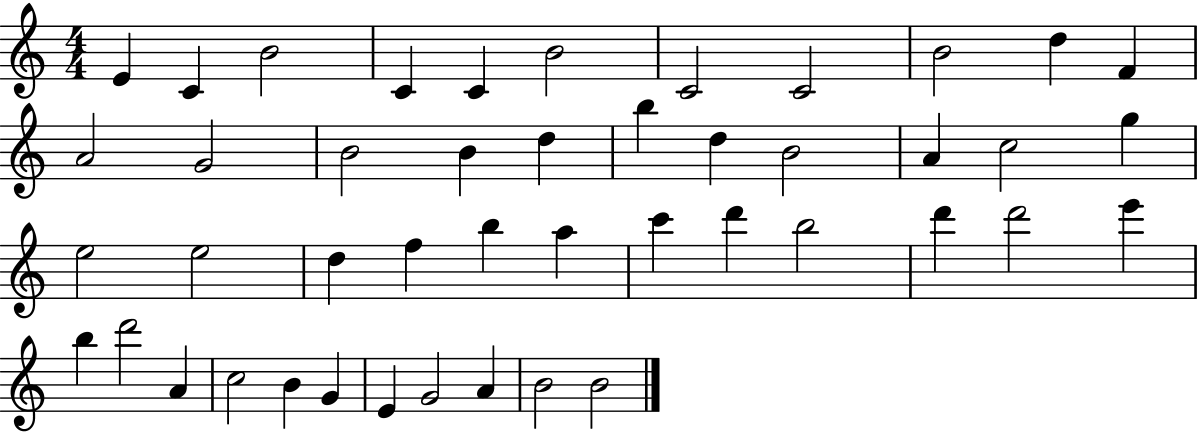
X:1
T:
M:4/4
L:1/8
K:C
E2 C2 B4 | C2 C2 B4 | C4 C4 | B4 d2 F2 |
A4 G4 | B4 B2 d2 | b2 d2 B4 | A2 c4 g2 |
e4 e4 | d2 f2 b2 a2 | c'2 d'2 b4 | d'2 d'4 e'2 |
b2 d'4 A2 | c4 B2 G2 | E2 G4 A2 | B4 B4 |]